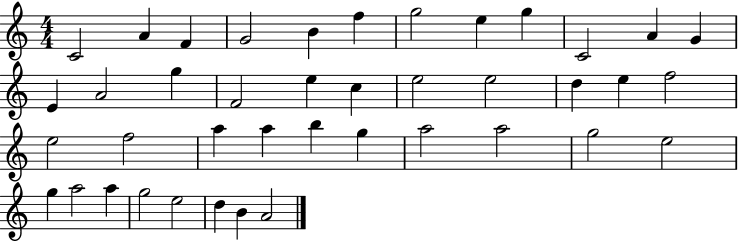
X:1
T:
M:4/4
L:1/8
K:C
C4 A2 F2 | G4 B2 f2 | g4 e2 g2 | C4 A2 G2 |
E2 A4 g2 | F4 e2 c2 | e4 e4 | d2 e2 f4 |
e4 f4 | a2 a2 b2 g2 | a4 a4 | g4 e4 |
g2 a4 a2 | g4 e4 | d2 B2 A4 |]